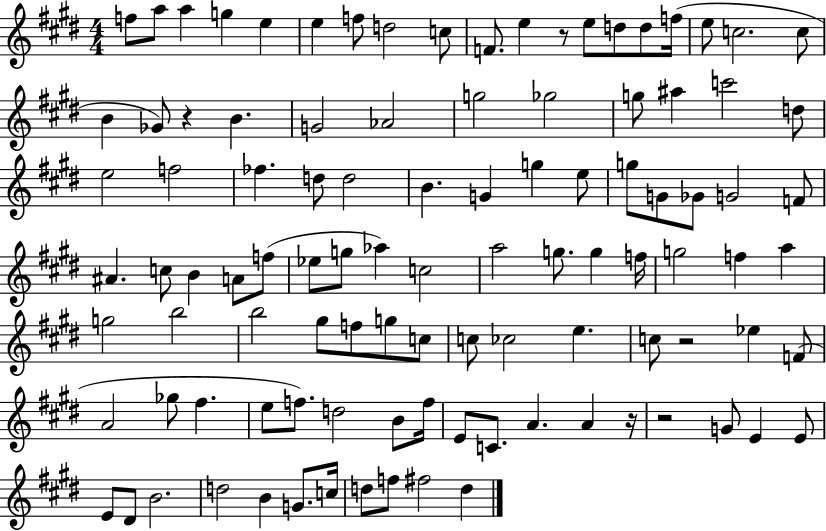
{
  \clef treble
  \numericTimeSignature
  \time 4/4
  \key e \major
  f''8 a''8 a''4 g''4 e''4 | e''4 f''8 d''2 c''8 | f'8. e''4 r8 e''8 d''8 d''8 f''16( | e''8 c''2. c''8 | \break b'4 ges'8) r4 b'4. | g'2 aes'2 | g''2 ges''2 | g''8 ais''4 c'''2 d''8 | \break e''2 f''2 | fes''4. d''8 d''2 | b'4. g'4 g''4 e''8 | g''8 g'8 ges'8 g'2 f'8 | \break ais'4. c''8 b'4 a'8 f''8( | ees''8 g''8 aes''4) c''2 | a''2 g''8. g''4 f''16 | g''2 f''4 a''4 | \break g''2 b''2 | b''2 gis''8 f''8 g''8 c''8 | c''8 ces''2 e''4. | c''8 r2 ees''4 f'8( | \break a'2 ges''8 fis''4. | e''8 f''8.) d''2 b'8 f''16 | e'8 c'8. a'4. a'4 r16 | r2 g'8 e'4 e'8 | \break e'8 dis'8 b'2. | d''2 b'4 g'8. c''16 | d''8 f''8 fis''2 d''4 | \bar "|."
}